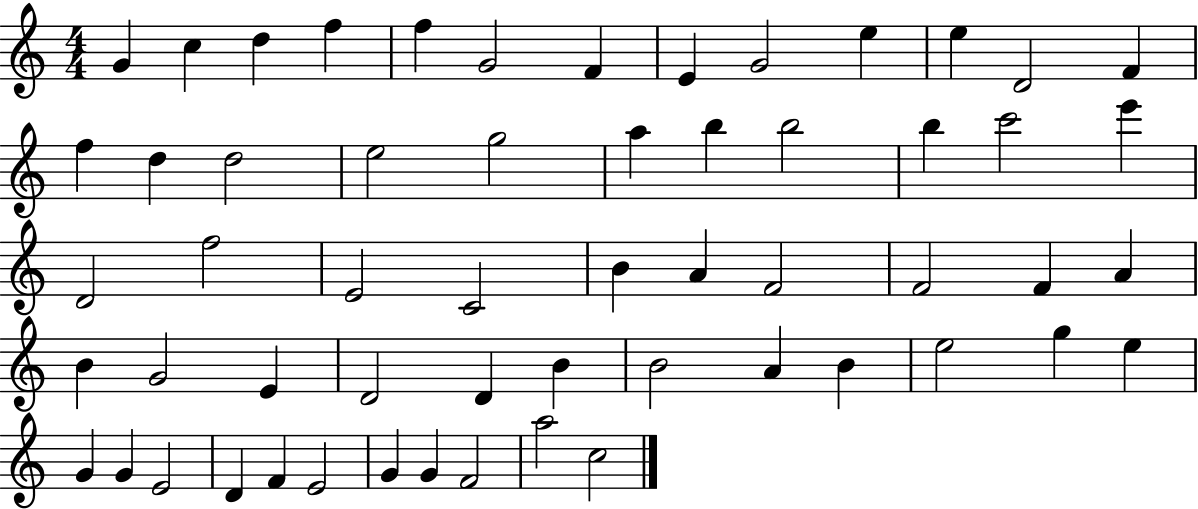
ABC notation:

X:1
T:
M:4/4
L:1/8
K:C
G2 c2 d2 f2 | f2 G4 F2 | E2 G4 e2 | e2 D4 F2 |
f2 d2 d4 | e4 g4 | a2 b2 b4 | b2 c'4 e'2 |
D4 f4 | E4 C4 | B2 A2 F4 | F4 F2 A2 |
B2 G4 E2 | D4 D2 B2 | B4 A2 B2 | e4 g2 e2 |
G2 G2 E4 | D2 F2 E4 | G2 G2 F4 | a4 c4 |]